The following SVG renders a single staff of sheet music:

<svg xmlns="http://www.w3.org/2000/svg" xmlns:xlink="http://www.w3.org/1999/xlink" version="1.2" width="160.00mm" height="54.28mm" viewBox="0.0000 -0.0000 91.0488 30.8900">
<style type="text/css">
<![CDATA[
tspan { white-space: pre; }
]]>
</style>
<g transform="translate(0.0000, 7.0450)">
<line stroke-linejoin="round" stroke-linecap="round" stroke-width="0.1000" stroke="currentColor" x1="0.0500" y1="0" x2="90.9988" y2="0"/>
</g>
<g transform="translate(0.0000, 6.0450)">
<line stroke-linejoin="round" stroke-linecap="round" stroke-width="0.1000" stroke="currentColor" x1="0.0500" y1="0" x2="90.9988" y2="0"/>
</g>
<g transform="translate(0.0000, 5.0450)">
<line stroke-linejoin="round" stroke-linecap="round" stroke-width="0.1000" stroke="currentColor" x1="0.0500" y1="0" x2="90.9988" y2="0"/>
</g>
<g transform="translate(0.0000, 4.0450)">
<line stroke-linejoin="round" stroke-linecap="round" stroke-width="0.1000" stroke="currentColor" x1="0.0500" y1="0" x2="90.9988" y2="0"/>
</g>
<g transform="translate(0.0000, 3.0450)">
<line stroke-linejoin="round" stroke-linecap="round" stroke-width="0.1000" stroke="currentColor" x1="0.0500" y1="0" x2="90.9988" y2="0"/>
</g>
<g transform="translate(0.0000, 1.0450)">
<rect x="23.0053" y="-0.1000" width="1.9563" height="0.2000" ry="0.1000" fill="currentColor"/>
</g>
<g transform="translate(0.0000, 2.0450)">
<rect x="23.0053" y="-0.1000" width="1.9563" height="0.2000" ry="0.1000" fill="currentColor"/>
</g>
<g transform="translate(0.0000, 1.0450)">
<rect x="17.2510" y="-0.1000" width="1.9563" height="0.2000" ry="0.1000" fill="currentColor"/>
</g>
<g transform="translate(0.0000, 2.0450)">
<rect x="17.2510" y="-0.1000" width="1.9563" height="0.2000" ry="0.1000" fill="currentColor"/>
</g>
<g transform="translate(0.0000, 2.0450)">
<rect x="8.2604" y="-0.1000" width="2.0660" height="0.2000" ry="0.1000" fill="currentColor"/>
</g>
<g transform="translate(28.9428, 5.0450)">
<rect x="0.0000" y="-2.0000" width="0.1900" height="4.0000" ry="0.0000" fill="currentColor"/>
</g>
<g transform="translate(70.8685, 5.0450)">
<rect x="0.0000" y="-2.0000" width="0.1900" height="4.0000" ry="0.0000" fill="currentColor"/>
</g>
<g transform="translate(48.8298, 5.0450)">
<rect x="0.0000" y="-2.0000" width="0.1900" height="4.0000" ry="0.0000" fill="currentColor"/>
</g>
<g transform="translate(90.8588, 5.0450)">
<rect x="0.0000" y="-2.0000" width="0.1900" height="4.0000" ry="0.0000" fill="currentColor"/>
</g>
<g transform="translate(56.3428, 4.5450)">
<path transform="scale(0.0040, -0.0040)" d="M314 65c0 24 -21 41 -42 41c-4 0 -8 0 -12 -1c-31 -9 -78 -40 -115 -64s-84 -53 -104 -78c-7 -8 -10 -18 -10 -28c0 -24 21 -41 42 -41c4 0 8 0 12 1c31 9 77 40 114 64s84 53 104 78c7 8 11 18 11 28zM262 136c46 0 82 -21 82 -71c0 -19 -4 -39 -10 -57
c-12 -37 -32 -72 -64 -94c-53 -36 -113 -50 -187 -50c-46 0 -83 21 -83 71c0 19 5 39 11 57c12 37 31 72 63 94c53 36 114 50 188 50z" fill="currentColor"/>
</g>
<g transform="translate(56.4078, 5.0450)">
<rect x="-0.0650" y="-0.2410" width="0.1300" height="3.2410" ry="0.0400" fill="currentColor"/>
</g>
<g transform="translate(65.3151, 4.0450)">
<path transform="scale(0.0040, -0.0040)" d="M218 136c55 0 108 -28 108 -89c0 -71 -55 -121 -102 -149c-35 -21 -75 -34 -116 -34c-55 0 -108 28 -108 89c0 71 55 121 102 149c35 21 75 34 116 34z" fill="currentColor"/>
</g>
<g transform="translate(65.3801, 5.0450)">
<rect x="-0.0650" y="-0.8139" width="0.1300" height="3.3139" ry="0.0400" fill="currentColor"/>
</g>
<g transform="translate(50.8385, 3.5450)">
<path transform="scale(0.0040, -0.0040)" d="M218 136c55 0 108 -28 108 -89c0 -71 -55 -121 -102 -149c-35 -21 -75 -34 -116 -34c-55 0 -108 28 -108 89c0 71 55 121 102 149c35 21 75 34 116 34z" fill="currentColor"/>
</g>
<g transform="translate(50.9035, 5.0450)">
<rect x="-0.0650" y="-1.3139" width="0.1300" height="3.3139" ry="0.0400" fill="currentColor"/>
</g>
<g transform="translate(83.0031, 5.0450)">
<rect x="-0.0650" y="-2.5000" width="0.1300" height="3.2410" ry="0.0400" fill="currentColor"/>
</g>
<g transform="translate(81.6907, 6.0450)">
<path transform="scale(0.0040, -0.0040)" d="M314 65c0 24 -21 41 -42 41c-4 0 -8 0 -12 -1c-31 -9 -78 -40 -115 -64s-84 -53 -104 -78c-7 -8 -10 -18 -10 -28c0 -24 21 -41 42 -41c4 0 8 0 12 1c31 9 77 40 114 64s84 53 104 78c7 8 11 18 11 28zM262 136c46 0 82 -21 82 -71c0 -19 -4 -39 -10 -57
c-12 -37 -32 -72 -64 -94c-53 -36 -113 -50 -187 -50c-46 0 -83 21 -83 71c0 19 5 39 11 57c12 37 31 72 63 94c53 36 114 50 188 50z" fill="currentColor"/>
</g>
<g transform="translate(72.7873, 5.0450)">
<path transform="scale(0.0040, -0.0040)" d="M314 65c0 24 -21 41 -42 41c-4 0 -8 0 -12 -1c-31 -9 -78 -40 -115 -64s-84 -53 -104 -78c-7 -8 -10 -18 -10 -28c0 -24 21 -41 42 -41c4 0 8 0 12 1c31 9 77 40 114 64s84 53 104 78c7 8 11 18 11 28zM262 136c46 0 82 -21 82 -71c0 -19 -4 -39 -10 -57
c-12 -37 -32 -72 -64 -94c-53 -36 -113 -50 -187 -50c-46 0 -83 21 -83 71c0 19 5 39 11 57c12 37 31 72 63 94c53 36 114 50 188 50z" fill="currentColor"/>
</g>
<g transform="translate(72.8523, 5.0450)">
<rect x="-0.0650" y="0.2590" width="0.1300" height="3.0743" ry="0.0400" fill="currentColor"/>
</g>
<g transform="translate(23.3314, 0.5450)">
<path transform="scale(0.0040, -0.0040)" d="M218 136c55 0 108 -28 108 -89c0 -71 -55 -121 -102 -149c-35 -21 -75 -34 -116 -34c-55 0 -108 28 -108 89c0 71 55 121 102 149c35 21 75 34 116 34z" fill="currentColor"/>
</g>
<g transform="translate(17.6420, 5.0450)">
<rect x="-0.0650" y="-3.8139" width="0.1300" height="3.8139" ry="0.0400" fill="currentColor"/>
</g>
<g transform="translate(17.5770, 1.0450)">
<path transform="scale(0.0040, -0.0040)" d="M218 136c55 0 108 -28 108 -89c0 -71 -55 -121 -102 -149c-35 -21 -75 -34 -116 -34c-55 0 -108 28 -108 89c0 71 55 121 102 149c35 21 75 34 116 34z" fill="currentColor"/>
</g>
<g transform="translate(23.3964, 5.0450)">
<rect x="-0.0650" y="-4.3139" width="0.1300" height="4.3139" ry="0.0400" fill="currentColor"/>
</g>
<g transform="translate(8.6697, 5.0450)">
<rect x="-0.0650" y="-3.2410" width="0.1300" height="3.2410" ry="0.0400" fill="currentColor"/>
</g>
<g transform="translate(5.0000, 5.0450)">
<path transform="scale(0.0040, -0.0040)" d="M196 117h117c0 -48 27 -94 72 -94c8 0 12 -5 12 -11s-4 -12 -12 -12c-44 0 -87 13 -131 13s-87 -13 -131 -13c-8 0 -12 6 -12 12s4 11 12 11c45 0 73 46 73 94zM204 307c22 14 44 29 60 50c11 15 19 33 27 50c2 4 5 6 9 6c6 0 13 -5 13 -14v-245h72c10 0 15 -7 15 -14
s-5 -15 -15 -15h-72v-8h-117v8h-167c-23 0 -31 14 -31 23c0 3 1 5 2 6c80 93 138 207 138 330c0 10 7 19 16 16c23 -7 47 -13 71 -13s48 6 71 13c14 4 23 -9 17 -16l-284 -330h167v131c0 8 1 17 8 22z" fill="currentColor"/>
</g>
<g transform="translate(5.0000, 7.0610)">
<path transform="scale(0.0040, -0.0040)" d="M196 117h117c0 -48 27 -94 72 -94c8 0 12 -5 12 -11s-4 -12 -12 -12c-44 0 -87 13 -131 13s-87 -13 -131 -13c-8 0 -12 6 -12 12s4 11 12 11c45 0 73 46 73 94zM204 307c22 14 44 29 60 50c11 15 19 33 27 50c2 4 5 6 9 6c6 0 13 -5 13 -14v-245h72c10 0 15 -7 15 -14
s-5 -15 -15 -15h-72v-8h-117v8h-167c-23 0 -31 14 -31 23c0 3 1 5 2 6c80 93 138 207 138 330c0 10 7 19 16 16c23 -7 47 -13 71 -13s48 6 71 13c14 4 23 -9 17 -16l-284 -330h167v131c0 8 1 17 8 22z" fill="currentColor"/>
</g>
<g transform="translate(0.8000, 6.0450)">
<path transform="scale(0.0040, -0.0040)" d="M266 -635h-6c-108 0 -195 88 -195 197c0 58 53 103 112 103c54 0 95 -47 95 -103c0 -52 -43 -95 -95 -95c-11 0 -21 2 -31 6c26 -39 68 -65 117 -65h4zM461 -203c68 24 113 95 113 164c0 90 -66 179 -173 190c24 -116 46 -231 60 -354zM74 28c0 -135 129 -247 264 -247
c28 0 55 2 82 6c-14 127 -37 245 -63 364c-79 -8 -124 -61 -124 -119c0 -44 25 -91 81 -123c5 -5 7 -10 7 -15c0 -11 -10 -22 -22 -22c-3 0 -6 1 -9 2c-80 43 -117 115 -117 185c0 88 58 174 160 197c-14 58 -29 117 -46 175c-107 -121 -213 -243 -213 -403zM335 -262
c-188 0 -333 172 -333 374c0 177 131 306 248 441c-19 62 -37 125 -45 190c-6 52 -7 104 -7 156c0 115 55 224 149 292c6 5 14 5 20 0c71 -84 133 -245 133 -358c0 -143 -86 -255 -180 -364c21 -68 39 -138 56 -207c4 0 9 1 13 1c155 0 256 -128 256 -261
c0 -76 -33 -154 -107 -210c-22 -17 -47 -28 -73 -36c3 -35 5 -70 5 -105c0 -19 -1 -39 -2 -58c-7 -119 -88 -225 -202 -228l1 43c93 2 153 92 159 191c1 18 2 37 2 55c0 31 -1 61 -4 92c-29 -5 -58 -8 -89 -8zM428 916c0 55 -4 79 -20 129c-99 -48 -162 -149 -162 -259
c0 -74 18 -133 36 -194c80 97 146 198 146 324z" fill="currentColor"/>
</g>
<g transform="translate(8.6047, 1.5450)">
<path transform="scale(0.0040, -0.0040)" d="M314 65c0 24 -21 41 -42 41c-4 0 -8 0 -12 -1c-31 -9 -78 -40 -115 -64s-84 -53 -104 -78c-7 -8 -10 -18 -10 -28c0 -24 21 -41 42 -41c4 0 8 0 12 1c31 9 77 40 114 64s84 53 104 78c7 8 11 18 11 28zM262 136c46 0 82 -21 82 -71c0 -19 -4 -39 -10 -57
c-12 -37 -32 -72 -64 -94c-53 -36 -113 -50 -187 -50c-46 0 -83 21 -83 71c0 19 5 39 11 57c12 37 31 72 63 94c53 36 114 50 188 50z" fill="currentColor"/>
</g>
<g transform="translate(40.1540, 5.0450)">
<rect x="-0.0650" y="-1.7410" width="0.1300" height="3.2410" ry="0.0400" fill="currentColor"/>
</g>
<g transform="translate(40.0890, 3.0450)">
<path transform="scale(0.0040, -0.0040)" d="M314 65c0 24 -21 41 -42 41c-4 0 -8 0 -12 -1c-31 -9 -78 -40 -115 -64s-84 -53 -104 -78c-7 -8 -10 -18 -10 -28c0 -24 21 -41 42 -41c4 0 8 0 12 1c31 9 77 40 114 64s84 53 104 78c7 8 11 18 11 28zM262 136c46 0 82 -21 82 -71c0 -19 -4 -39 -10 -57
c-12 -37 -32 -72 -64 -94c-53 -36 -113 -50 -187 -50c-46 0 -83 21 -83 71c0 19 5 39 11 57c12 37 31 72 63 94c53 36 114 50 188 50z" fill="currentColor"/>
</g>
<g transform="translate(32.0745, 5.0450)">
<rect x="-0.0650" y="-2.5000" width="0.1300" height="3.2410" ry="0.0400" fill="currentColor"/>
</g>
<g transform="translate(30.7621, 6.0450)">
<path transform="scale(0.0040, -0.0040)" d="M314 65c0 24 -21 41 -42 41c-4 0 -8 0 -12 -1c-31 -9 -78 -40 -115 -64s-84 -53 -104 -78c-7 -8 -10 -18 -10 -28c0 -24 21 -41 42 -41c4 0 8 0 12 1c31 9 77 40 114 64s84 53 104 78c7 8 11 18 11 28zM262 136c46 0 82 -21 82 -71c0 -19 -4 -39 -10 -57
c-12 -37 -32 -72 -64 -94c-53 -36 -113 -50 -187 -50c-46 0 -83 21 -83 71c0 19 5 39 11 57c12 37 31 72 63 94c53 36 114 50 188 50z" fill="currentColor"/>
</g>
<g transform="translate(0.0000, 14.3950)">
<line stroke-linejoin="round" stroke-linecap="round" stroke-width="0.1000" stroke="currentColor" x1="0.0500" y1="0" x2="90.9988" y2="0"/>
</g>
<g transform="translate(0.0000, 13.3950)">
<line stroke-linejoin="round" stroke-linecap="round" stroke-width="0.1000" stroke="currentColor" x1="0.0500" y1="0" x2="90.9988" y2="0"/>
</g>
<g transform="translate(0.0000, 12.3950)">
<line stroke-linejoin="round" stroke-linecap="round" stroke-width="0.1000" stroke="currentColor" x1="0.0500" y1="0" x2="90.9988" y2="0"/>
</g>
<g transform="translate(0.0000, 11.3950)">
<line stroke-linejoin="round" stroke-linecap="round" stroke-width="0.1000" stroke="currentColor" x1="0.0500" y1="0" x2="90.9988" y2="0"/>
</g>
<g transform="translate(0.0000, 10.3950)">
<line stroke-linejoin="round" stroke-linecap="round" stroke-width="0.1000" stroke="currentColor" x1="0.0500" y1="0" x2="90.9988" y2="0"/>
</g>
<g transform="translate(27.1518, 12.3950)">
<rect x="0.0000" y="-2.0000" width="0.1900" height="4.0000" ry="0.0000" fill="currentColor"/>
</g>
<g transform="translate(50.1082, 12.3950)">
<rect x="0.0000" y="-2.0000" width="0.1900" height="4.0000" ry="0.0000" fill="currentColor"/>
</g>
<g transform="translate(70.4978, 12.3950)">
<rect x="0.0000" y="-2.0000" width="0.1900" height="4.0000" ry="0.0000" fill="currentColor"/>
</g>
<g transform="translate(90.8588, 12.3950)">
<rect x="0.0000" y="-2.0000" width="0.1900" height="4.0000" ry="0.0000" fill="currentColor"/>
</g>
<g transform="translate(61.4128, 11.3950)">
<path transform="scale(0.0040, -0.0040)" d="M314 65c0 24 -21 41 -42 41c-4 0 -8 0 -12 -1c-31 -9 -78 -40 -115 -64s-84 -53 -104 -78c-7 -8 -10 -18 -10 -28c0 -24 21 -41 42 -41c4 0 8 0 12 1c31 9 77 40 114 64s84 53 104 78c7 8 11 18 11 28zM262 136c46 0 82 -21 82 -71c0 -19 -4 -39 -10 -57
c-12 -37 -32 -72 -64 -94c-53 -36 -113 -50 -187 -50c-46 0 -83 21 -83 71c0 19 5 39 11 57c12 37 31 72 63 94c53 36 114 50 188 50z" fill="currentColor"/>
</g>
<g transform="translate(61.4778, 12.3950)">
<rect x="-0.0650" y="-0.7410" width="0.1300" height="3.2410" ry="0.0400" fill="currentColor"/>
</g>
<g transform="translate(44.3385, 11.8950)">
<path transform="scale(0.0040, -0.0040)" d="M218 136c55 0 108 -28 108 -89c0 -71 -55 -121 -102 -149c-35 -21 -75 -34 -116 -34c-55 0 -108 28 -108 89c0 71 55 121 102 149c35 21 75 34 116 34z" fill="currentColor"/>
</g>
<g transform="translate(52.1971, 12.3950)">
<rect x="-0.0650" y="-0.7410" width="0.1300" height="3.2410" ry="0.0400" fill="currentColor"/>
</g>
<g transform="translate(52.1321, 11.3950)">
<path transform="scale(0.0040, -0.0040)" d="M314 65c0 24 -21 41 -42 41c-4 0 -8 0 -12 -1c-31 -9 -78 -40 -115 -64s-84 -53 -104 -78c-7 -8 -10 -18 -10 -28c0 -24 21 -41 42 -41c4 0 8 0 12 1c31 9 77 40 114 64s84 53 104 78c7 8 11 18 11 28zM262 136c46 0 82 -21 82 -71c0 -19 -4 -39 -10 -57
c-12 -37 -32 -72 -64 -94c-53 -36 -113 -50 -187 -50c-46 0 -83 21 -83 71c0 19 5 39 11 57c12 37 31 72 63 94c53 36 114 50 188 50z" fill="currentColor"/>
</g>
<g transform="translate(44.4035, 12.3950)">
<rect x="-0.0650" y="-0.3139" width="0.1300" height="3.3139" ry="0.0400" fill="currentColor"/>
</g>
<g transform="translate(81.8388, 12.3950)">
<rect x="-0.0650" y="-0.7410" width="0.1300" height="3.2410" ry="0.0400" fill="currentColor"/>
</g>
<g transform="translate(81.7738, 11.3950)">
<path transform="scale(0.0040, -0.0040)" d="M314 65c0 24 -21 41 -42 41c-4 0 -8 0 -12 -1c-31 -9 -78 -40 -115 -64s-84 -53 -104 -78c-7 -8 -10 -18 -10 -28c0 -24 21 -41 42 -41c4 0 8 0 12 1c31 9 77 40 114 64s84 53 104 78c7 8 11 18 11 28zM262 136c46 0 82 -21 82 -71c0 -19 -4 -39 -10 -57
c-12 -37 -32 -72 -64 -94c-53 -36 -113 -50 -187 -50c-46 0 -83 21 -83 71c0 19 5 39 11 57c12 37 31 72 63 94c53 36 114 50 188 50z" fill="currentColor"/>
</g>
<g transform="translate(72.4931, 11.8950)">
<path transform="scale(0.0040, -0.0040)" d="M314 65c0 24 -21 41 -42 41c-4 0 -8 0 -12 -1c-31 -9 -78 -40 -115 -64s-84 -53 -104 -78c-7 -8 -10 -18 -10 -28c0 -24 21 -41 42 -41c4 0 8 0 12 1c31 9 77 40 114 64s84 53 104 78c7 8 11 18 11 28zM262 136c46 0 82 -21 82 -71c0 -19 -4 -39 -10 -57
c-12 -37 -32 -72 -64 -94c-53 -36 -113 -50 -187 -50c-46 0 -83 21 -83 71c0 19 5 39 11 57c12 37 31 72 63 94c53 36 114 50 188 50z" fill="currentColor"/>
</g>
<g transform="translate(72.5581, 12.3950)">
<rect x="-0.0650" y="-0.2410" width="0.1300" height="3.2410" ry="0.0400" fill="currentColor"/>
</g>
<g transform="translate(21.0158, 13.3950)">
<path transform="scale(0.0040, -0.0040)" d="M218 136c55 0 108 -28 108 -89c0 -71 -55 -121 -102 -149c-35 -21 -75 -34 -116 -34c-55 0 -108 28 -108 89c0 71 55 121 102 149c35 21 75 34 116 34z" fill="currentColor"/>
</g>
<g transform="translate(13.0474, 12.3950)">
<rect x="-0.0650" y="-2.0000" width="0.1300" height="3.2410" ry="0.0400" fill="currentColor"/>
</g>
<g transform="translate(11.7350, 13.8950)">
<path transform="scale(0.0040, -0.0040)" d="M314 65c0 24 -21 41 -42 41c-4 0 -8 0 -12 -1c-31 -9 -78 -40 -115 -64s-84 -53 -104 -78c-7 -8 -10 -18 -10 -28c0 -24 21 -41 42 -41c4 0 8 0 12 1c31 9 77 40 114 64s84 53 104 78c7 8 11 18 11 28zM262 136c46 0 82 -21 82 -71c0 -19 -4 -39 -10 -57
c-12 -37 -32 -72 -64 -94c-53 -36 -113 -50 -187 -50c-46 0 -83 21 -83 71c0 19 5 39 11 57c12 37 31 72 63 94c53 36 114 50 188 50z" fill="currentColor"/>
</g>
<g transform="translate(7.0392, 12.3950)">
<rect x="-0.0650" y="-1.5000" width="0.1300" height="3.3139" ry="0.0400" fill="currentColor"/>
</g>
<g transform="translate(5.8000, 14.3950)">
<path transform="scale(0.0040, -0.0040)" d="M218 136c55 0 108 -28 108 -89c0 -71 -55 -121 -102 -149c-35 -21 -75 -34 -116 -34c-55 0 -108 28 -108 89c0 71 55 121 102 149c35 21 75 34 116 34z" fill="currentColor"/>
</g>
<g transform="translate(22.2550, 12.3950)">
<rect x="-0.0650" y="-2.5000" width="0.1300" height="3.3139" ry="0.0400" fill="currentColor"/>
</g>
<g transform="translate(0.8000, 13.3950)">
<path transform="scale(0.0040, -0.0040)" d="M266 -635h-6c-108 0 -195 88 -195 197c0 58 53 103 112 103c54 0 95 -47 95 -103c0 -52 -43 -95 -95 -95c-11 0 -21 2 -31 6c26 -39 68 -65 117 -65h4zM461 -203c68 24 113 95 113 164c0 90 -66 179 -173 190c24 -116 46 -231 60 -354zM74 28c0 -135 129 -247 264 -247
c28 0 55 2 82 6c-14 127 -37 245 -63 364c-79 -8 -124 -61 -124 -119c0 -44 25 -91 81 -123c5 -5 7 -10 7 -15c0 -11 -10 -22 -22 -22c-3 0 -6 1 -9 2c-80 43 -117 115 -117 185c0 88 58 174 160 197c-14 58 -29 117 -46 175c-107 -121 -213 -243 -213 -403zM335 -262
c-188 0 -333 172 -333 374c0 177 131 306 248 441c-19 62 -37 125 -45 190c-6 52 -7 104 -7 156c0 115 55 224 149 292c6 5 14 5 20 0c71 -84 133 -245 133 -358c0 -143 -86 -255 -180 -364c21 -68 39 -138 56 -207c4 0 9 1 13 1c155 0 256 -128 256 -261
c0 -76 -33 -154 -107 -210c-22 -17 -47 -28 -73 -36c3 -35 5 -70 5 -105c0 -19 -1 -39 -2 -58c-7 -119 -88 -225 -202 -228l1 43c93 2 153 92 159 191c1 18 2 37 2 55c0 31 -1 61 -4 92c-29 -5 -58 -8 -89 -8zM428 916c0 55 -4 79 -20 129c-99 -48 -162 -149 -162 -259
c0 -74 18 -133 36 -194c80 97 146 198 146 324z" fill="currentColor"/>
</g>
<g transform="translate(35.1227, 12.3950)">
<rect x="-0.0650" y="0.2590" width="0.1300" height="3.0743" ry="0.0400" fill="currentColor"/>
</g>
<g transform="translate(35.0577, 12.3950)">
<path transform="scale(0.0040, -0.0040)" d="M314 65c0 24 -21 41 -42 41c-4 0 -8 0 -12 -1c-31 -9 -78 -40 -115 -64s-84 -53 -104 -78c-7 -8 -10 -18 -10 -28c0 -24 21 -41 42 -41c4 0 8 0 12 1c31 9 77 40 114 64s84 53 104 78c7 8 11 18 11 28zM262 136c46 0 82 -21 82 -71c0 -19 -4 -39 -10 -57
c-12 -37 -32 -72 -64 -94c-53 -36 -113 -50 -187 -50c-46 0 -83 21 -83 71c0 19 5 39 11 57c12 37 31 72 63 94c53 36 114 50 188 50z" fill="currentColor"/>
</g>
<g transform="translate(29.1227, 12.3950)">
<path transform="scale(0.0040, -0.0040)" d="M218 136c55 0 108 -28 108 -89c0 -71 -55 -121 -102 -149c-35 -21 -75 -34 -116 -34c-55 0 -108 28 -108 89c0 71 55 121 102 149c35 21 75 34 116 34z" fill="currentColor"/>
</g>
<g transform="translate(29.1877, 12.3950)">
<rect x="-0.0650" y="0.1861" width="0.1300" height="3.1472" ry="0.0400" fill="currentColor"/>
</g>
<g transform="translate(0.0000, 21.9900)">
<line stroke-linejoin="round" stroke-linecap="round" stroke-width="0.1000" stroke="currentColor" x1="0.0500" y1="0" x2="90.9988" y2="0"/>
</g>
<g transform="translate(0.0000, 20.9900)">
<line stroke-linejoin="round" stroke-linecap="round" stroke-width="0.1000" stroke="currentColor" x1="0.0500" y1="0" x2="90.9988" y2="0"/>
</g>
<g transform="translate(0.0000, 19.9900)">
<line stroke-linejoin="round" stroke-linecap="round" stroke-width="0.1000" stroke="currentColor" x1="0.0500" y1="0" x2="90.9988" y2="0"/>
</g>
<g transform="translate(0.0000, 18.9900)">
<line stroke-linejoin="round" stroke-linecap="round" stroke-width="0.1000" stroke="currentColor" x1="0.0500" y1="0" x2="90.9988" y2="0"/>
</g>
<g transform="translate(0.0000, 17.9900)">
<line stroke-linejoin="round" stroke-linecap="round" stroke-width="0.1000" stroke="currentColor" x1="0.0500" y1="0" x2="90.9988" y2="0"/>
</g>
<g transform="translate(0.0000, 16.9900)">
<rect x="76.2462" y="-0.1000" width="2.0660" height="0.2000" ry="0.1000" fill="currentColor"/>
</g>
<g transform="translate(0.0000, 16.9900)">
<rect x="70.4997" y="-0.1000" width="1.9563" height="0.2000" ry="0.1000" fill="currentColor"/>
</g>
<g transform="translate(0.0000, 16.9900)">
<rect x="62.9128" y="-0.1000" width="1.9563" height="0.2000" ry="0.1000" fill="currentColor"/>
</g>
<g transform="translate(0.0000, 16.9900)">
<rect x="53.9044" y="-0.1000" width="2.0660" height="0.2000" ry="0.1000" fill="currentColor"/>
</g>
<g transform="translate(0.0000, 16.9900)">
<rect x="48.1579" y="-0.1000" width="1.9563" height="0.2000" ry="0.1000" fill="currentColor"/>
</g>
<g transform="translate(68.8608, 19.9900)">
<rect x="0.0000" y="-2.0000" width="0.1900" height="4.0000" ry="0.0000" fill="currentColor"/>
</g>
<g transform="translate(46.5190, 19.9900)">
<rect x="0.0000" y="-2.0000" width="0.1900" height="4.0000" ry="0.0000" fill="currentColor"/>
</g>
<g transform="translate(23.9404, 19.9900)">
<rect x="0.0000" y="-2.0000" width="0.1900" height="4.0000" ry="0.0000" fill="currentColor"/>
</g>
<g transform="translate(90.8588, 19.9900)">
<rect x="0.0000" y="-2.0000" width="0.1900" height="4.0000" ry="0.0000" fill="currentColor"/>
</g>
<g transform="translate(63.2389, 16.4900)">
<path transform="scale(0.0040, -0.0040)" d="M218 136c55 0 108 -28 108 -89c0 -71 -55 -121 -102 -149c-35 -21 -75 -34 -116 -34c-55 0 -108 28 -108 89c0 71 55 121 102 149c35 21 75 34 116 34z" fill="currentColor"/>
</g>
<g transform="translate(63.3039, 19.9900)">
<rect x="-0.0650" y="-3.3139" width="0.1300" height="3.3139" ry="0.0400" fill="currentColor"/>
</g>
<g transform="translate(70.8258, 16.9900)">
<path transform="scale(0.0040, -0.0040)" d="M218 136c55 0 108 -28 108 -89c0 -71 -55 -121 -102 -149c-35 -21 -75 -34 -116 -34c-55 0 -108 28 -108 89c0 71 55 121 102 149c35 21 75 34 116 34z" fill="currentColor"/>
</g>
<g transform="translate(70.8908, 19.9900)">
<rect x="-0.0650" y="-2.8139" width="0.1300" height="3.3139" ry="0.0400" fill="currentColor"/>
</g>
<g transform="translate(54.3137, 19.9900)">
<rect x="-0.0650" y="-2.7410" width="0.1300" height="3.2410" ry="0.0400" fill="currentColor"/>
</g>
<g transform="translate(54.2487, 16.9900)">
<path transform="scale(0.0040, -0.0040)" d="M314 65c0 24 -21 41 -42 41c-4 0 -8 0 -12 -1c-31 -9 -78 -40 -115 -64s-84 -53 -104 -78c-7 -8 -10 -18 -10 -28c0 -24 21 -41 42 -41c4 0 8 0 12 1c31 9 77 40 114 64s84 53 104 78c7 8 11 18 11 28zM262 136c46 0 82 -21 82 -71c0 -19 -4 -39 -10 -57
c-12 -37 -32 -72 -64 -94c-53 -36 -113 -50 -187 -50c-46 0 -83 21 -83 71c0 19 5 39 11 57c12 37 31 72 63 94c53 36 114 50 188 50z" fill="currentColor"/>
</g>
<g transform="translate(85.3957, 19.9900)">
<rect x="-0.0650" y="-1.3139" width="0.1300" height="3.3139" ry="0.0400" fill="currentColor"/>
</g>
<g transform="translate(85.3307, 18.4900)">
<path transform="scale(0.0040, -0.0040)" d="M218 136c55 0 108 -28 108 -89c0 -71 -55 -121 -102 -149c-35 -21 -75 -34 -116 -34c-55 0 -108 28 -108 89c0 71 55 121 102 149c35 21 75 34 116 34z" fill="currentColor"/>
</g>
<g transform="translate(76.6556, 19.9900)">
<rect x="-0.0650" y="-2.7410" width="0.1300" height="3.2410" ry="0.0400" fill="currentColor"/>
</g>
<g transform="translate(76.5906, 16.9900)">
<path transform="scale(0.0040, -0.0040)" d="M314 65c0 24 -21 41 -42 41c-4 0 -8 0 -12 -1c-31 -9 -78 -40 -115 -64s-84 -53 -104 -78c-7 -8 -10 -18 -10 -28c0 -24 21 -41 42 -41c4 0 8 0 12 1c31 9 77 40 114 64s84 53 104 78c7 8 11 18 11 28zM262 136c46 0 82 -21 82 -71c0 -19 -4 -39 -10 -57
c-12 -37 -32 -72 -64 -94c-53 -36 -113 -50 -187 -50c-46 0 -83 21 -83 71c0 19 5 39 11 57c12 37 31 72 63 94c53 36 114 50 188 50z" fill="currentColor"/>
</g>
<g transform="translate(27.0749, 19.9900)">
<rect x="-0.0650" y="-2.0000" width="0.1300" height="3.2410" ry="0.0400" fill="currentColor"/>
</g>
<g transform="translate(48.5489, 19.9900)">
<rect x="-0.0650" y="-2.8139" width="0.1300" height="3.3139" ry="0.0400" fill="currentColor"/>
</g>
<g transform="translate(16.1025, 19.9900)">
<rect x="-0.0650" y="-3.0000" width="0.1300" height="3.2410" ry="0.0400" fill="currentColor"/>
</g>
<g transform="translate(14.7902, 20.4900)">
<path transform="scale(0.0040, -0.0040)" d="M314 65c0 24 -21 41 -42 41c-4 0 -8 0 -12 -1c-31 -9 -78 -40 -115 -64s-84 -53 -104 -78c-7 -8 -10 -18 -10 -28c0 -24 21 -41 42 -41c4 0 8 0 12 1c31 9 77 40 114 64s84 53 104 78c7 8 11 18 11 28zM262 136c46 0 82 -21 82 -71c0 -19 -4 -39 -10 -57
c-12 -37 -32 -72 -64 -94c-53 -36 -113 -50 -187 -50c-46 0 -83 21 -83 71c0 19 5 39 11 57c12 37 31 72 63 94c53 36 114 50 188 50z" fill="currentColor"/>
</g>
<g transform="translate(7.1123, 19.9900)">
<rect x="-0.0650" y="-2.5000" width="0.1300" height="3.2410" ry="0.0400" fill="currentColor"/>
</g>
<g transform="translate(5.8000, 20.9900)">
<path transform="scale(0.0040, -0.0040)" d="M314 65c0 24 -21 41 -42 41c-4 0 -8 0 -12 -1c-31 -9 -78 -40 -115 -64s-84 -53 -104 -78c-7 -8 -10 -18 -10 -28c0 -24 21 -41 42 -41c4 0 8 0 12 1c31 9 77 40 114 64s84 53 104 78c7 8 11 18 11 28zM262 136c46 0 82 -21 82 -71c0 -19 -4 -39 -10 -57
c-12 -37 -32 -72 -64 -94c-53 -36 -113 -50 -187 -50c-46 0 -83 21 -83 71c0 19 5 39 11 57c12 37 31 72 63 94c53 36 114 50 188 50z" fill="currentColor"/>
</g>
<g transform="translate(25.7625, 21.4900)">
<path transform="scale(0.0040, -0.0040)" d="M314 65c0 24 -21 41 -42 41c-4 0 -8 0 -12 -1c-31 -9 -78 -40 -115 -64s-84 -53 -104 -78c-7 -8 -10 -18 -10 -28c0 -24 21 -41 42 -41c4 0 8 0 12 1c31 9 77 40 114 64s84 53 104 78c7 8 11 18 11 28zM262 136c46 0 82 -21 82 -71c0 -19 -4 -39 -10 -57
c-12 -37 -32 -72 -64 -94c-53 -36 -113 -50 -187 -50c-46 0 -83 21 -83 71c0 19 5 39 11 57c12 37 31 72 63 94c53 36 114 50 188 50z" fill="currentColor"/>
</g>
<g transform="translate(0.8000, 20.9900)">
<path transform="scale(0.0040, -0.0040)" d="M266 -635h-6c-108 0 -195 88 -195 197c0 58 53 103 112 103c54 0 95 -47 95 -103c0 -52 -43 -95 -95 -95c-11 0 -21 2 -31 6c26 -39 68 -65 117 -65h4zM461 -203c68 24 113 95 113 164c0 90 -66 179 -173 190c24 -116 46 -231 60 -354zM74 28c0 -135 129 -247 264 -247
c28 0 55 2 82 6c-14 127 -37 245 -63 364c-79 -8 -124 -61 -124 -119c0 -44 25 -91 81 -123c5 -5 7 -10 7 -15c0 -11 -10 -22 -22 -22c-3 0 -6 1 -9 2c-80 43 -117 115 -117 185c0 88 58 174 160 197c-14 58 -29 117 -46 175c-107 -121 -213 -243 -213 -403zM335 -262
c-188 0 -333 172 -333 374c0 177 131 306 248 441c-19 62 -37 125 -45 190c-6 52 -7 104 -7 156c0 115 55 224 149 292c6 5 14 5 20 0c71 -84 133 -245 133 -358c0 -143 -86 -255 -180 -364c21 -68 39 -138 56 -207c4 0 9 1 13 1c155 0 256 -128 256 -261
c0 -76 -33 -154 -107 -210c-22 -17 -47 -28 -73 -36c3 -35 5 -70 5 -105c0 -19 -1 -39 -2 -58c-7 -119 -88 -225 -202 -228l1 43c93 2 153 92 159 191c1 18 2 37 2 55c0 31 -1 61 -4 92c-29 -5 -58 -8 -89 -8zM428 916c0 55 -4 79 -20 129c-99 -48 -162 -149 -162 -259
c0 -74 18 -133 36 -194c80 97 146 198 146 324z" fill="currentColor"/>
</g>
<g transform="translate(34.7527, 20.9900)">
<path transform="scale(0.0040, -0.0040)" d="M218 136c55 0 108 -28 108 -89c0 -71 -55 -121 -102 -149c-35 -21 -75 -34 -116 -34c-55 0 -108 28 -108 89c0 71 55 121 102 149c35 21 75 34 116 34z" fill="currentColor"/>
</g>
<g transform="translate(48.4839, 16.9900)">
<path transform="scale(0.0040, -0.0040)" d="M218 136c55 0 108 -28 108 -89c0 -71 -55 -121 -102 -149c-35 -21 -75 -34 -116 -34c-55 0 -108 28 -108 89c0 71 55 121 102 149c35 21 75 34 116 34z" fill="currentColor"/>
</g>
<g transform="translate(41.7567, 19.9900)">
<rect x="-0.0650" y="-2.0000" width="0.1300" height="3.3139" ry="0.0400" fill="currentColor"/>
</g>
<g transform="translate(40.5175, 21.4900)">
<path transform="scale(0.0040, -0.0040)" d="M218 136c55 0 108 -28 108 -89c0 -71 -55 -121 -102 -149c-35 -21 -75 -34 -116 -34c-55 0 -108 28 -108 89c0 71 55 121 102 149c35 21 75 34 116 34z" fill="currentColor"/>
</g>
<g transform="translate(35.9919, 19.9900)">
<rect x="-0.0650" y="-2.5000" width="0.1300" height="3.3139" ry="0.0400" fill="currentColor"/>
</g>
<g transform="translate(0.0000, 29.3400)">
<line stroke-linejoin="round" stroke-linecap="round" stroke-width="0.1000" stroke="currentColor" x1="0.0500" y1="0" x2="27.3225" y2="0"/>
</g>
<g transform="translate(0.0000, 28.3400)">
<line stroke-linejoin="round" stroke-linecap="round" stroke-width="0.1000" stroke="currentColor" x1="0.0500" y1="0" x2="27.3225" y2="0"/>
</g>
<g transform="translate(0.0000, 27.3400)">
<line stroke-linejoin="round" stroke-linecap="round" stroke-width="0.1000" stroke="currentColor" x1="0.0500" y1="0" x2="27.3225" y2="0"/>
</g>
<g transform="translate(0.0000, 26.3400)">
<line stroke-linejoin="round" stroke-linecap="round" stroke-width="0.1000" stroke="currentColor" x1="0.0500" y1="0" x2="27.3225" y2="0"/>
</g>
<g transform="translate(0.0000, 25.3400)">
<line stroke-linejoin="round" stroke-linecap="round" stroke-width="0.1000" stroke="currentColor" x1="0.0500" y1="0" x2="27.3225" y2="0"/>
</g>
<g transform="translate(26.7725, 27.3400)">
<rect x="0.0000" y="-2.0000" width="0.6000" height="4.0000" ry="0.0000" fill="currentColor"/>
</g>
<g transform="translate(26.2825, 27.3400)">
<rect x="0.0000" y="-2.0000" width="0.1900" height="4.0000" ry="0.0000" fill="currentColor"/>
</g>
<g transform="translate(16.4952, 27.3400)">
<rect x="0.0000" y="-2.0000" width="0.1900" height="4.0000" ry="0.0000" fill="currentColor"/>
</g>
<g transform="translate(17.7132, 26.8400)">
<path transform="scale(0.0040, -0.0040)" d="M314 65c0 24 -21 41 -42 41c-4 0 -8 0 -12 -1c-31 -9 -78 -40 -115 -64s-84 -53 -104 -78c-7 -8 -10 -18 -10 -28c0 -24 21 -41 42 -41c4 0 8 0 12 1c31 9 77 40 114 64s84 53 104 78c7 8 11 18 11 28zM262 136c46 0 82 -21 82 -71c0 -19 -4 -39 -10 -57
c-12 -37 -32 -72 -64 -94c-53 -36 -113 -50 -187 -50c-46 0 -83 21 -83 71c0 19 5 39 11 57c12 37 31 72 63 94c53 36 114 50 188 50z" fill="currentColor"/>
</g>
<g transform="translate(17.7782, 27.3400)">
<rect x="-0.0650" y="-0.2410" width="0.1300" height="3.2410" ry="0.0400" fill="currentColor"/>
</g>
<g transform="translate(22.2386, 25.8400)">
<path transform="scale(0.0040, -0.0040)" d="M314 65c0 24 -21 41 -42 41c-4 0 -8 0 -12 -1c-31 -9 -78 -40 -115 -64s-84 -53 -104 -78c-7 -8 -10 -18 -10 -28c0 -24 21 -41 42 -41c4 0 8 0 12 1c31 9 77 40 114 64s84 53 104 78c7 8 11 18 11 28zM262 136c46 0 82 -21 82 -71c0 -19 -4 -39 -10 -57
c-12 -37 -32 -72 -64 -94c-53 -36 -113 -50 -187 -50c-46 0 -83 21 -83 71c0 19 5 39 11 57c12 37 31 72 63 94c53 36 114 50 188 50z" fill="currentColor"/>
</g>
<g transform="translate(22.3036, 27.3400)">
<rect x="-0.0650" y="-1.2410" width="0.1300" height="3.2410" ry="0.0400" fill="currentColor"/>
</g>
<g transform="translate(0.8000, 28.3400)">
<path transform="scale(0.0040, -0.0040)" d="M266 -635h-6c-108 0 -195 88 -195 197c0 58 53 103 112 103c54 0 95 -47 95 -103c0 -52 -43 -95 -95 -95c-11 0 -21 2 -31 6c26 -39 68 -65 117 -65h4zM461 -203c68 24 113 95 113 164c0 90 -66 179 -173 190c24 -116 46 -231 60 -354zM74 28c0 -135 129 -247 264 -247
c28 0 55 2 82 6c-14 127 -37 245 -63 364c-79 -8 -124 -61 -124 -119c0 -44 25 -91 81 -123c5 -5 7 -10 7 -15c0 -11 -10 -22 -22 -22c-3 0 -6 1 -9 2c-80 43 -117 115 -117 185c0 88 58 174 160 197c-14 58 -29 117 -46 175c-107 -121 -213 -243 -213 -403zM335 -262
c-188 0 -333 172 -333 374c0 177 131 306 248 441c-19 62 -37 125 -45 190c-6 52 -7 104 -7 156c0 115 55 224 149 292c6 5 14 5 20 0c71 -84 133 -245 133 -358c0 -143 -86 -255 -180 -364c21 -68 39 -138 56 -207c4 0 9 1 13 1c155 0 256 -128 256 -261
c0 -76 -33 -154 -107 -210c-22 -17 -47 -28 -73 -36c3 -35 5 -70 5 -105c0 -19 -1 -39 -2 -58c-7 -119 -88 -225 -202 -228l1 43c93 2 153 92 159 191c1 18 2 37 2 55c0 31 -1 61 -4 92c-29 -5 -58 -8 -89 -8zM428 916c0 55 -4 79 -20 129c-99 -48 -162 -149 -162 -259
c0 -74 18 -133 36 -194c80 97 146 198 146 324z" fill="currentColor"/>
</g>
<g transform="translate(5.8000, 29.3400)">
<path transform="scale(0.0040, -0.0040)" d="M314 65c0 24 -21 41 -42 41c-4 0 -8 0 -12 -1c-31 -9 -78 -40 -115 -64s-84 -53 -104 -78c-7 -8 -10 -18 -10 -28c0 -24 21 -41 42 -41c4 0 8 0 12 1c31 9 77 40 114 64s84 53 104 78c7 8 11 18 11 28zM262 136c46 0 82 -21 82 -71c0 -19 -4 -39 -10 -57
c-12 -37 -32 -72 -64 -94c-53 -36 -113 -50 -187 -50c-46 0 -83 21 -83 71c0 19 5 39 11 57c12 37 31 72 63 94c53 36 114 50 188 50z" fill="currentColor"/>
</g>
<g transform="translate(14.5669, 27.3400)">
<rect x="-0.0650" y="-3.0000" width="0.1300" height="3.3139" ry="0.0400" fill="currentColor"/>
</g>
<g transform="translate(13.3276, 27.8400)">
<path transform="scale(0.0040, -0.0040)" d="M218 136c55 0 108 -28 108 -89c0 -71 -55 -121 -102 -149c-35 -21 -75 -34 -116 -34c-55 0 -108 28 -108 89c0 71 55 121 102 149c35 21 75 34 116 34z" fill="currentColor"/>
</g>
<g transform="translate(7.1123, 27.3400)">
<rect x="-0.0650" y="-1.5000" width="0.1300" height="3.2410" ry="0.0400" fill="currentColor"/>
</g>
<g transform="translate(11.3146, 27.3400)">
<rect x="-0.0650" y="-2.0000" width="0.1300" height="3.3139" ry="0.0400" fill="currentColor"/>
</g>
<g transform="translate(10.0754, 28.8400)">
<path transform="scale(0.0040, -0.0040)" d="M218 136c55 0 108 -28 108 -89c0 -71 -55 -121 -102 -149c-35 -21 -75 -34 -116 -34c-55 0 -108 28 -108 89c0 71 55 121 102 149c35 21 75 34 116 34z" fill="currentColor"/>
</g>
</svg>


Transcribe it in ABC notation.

X:1
T:
M:4/4
L:1/8
K:C
b4 c'2 d'2 | G4 f4 | e2 c4 d2 | B4 G4 |
E2 F4 G2 | B2 B4 c2 | d4 d4 | c4 d4 |
G4 A4 | F4 G2 F2 | a2 a4 b2 | a2 a4 e2 |
E4 F2 A2 | c4 e4 |]